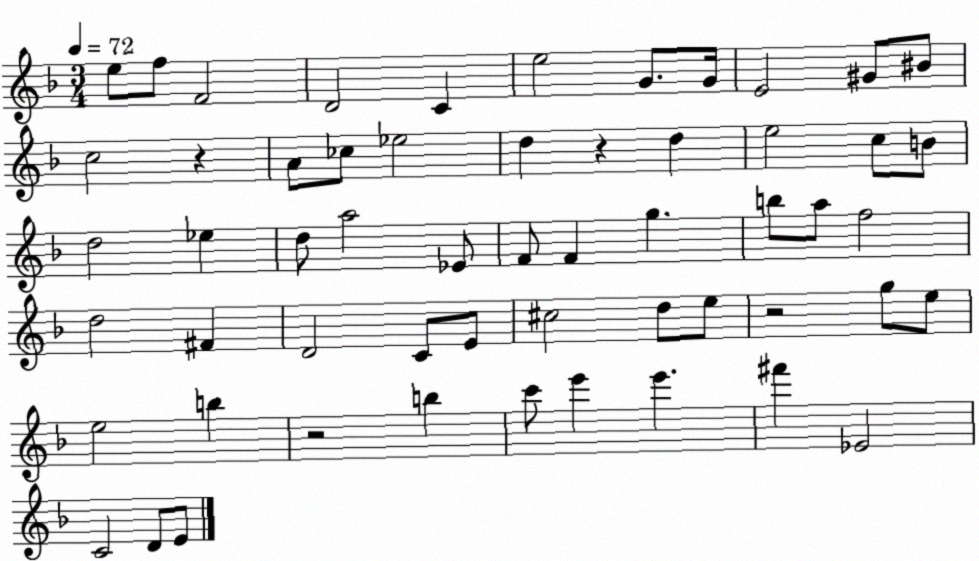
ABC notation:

X:1
T:
M:3/4
L:1/8
Q:1/4=72
K:F
e f F4 | D4 C2 | e4 G3/2 G/2 | E4 ^G ^B |
c4 z2 | A _c _e4 | d2 z2 d2 | e4 c =B |
d4 _e2 | d a4 _E | F F2 g3 | =b a f4 |
d4 ^F2 | D4 C E | ^c4 d e | z4 g e |
e4 =b2 | z4 =b2 | c' e'2 e'3 | ^f'2 _E4 |
C4 D E |]